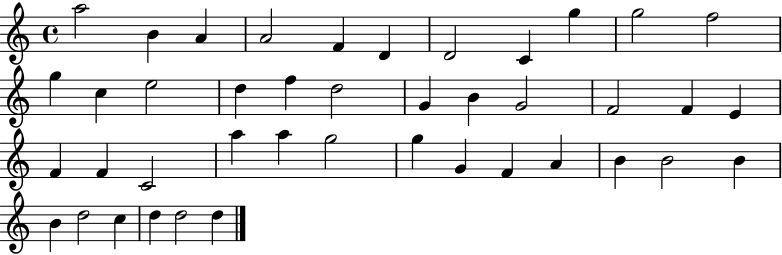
A5/h B4/q A4/q A4/h F4/q D4/q D4/h C4/q G5/q G5/h F5/h G5/q C5/q E5/h D5/q F5/q D5/h G4/q B4/q G4/h F4/h F4/q E4/q F4/q F4/q C4/h A5/q A5/q G5/h G5/q G4/q F4/q A4/q B4/q B4/h B4/q B4/q D5/h C5/q D5/q D5/h D5/q